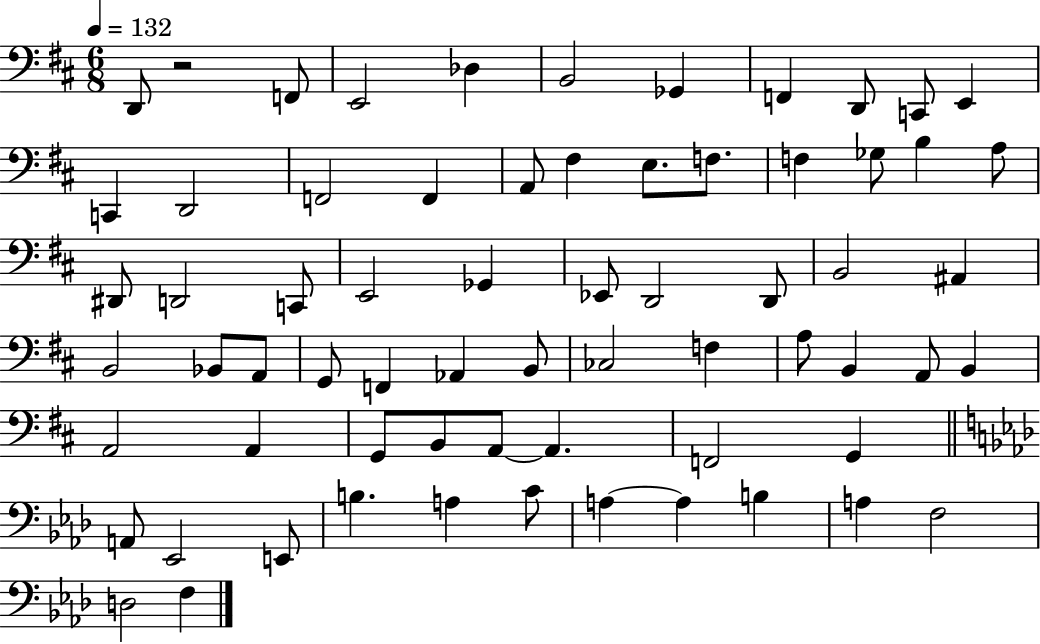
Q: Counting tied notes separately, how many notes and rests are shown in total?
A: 67